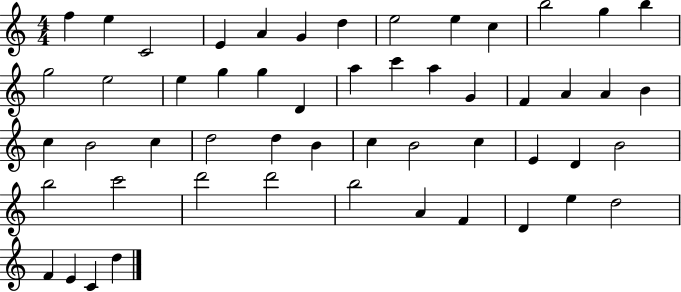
X:1
T:
M:4/4
L:1/8
K:C
f2 e2 C4 | E2 A2 G2 d2 | e4 e2 c2 | b4 g2 b2 |
g4 e4 | e2 g2 g2 D2 | a2 c'2 a2 G2 | F2 A2 A2 B2 |
c2 B4 c2 | d4 d2 B2 | c2 B4 c2 | E2 D2 B4 |
b4 c'4 | d'4 d'4 | b4 A2 F2 | D2 e2 d4 |
F2 E2 C2 d2 |]